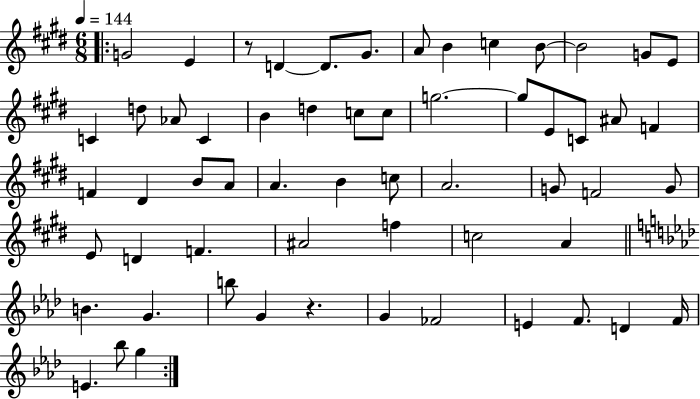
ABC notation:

X:1
T:
M:6/8
L:1/8
Q:1/4=144
K:E
|: =G4 E2 | z =D2- =D3/2 G3/2 | A B2 =c2 B- | B4 =G E |
=C2 =d _A =C2 | B2 =d2 =c =c | =g6- | =g E =C ^A =F2 |
=F2 D2 B A | A3 B2 =c | A6 | =G =F4 =G |
E =D2 =F3 | ^A4 =f2 | =c4 A2 ||
K:Fm
=B3 G3 | =b G2 z3 | G2 _F4 | =E2 F3/2 =D2 F/2 |
=E3 b g2 :|